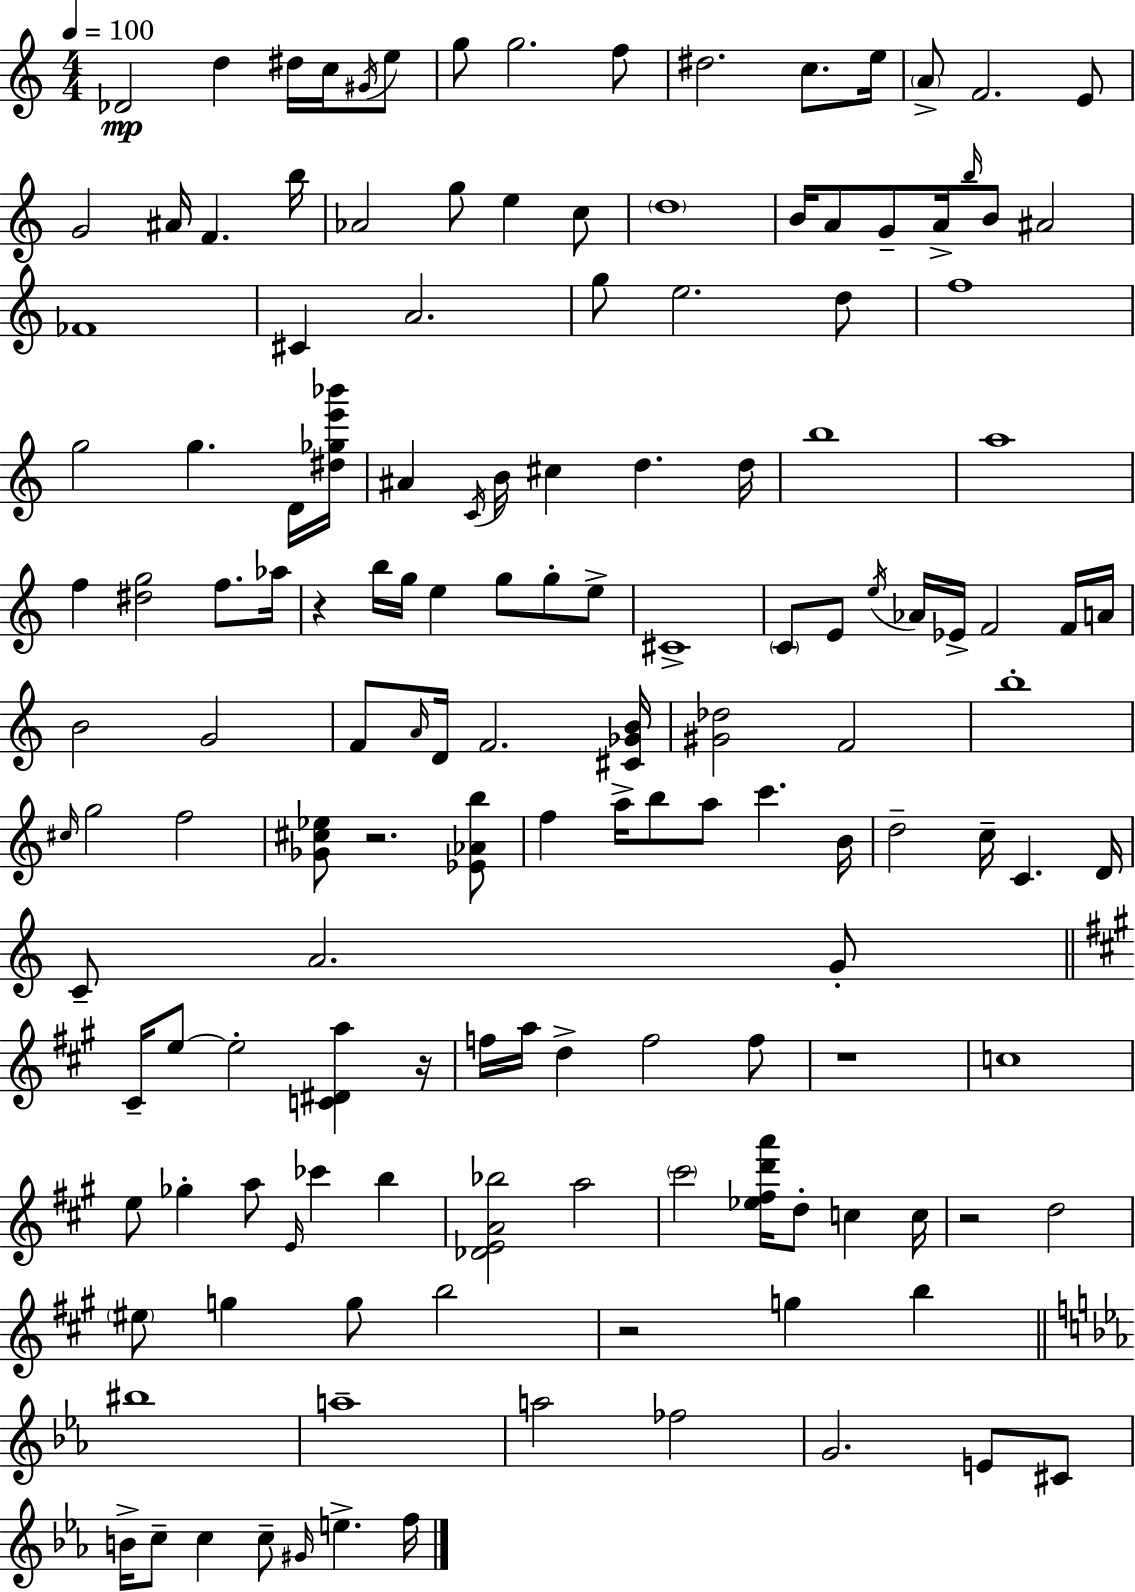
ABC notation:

X:1
T:
M:4/4
L:1/8
Q:1/4=100
K:C
!mp!_D4 =d2 ^d/2 c/2 {/^G/2} e | g g6 f | ^d6 c3/2 e/2 | !accent!A F6 E |
G4 ^A/2 F3 b/2 | _A4 g e2 c | d8 | B/2 A !tenuto!G !accent!A/2 {b/2} B ^A4 |
_F8 | ^C2 A6 | g e6 d | f8 |
g4 g3 D/2 [^d_ge'_b']/2 | ^A2 {/C/2} B/2 ^c2 d3 d/2 | b8 | a8 |
f2 [^dg]4 f3/2 _a/2 | z2 b/2 g/2 e2 g .g !accent!e | !accent!^C8 | C E {/e/2} _A/2 !accent!_E/2 F4 F/2 =A/2 |
B4 G4 | F {A/2} D/2 F6 [^C_GB]/2 | [^G_d]4 F4 | .b8 |
{^c/2} g4 f4 | [_G^c_e] z6 [_E_Ab] | f2 !accent!a/2 b a c'3 B/2 | !tenuto!d4 !tenuto!c/2 C3 D/2 |
!tenuto!C A6 .G ||
K:A
!tenuto!C/2 e- .e4 [=C^Da]2 z/2 | =f/2 a/2 !accent!d2 =f4 =f | z8 | =c8 |
e ._g2 a {E/2} _c'2 b2 | [_DEA_b]4 a4 | c'4 [_efd'a']/2 .d =c2 =c/2 | z4 d4 |
^e =g2 =g b4 | z4 =g2 b2 ||
K:Cm
^b8 | !tenuto!=a8 | =a4 _f4 | G6 =E ^C |
!accent!=B/2 !tenuto!c c2 !tenuto!c {^G/2} !accent!=e3 f/2 |]